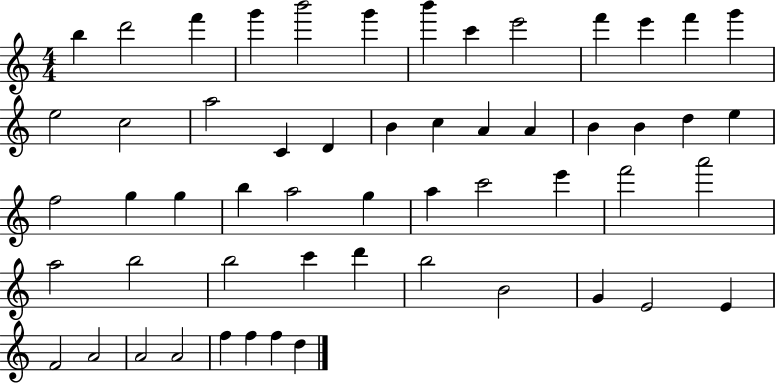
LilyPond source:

{
  \clef treble
  \numericTimeSignature
  \time 4/4
  \key c \major
  b''4 d'''2 f'''4 | g'''4 b'''2 g'''4 | b'''4 c'''4 e'''2 | f'''4 e'''4 f'''4 g'''4 | \break e''2 c''2 | a''2 c'4 d'4 | b'4 c''4 a'4 a'4 | b'4 b'4 d''4 e''4 | \break f''2 g''4 g''4 | b''4 a''2 g''4 | a''4 c'''2 e'''4 | f'''2 a'''2 | \break a''2 b''2 | b''2 c'''4 d'''4 | b''2 b'2 | g'4 e'2 e'4 | \break f'2 a'2 | a'2 a'2 | f''4 f''4 f''4 d''4 | \bar "|."
}